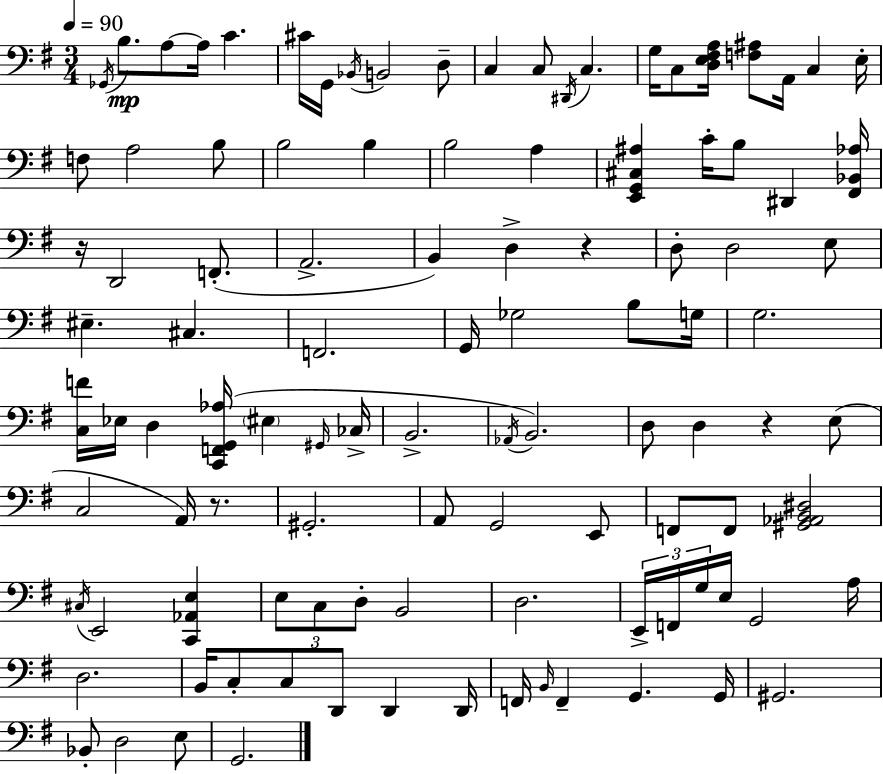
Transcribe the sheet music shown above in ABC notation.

X:1
T:
M:3/4
L:1/8
Q:1/4=90
K:Em clef=bass
{/_G,,/2} !mp!B,3/2 A,- A,/2 C3 | ^C/2 G,,/2 {/_B,,/2} =B,,4 !tenuto!D, | C,2 C, {/^D,,/2} C,3 | G,/2 C, [D,E,F,A,]/2 [=F,^A,] =A,,/2 C,2 .E,/2 |
=F, A,4 B, | B,4 B,2 | B,4 A,2 | [E,,G,,^C,^A,]2 .=C/2 B, ^D,,2 [F,,_B,,_A,]/2 |
z/2 D,,4 (.=F,,3/2 | !accent!A,,6 | B,,2) !accent!D,2 z2 | .D, D,4 E, |
!tenuto!^E,3 ^C,3 | =F,,6 | G,,/2 _G,4 B, =G,/2 | G,6 |
[C,=F]/2 _E,/2 D,2 ([C,,=F,,G,,_A,]/2 ^E,2 {^G,,/2} !accent!_C,/2 | !accent!B,,6 | {/_A,,/2} B,,6) | D, D,2 z2 (E, |
C,4 A,,/2) z3/2 | .^G,,6 | A,, G,,4 E,, | =F,, =F,, [^G,,_A,,B,,^D,]4 |
{/^C,/2} E,,4 [=C,,_A,,E,]2 | (3E, C, .D, B,,4 | D,6 | (3!accent!E,,/2 =F,,/2 G,/2 E,/2 G,,4 A,/2 |
D,6 | B,,/2 .C, C, D,, D,,2 D,,/2 | =F,,/2 {B,,/2} !tenuto!=F,,2 G,,3 G,,/2 | ^G,,6 |
._B,, D,4 E, | G,,6 |]